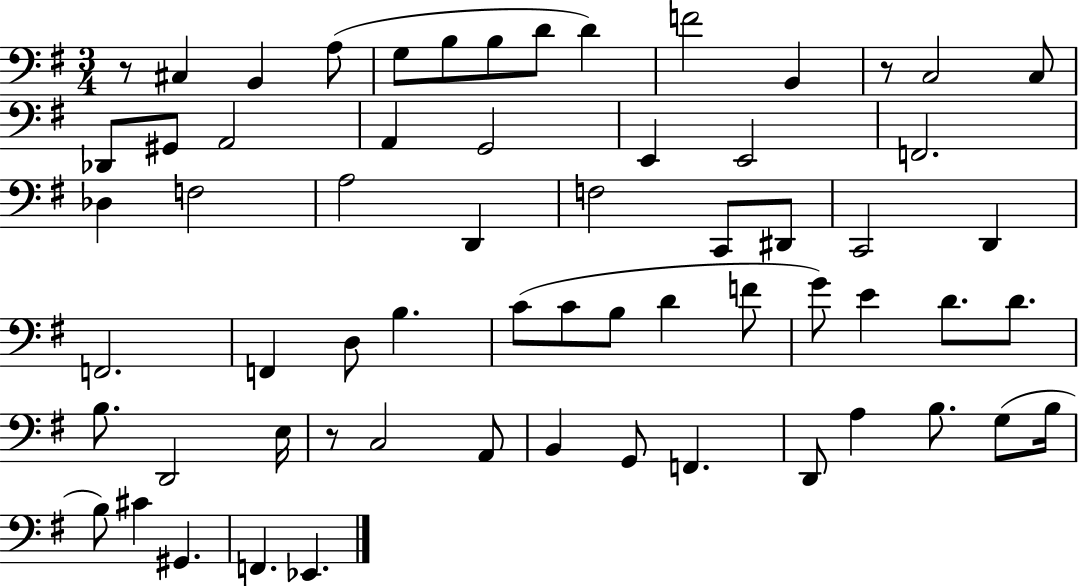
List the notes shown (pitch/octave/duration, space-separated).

R/e C#3/q B2/q A3/e G3/e B3/e B3/e D4/e D4/q F4/h B2/q R/e C3/h C3/e Db2/e G#2/e A2/h A2/q G2/h E2/q E2/h F2/h. Db3/q F3/h A3/h D2/q F3/h C2/e D#2/e C2/h D2/q F2/h. F2/q D3/e B3/q. C4/e C4/e B3/e D4/q F4/e G4/e E4/q D4/e. D4/e. B3/e. D2/h E3/s R/e C3/h A2/e B2/q G2/e F2/q. D2/e A3/q B3/e. G3/e B3/s B3/e C#4/q G#2/q. F2/q. Eb2/q.